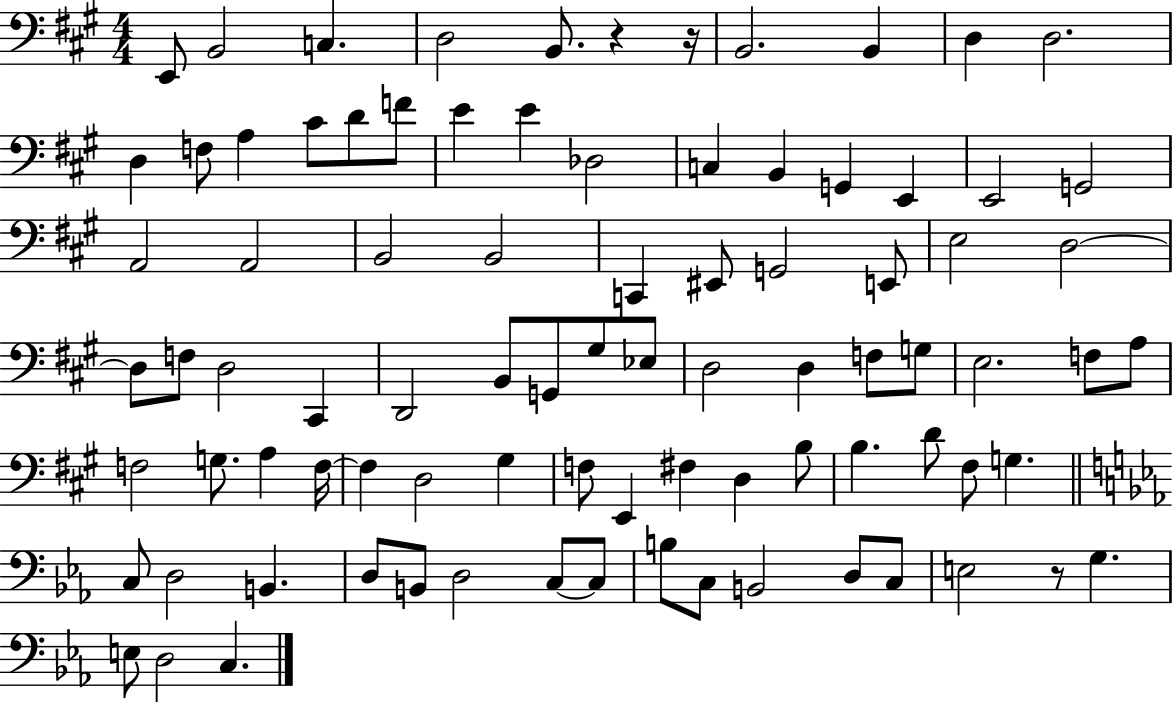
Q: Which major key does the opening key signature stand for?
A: A major